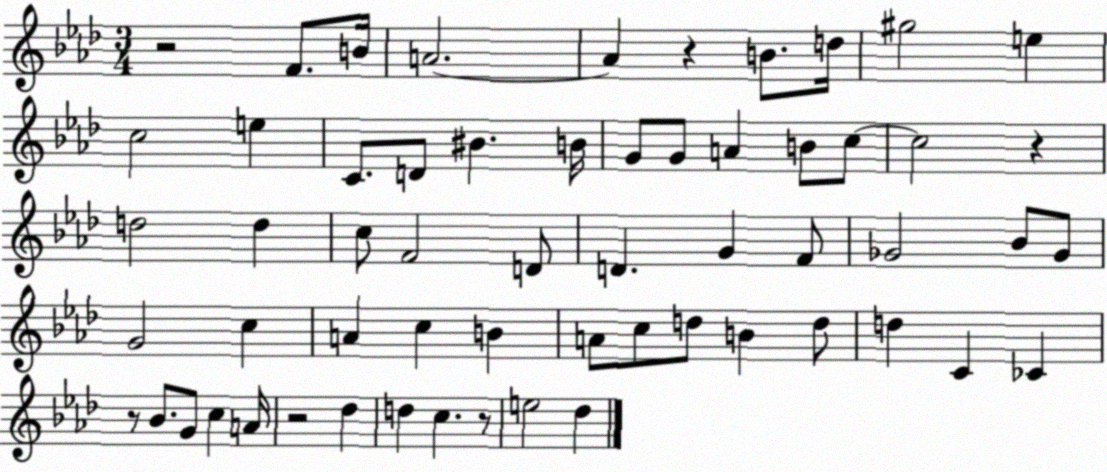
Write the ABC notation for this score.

X:1
T:
M:3/4
L:1/8
K:Ab
z4 F3/2 =B/2 | =A6- | =A2 z2 =B3/2 =d/2 | ^g4 =e2 |
c4 =e2 | C3/2 =D ^B3 =B/2 | G G =A2 =B c- | c4 z2 |
=d4 =d2 | c F4 =D | =D3 G2 F | _G4 B _G |
G4 c2 | =A2 c2 =B2 | =A c =d =B2 =d | =d2 C2 _C2 |
z B3/2 G c2 =A/2 | z4 d2 | =d2 c3 z | =e4 d2 |]